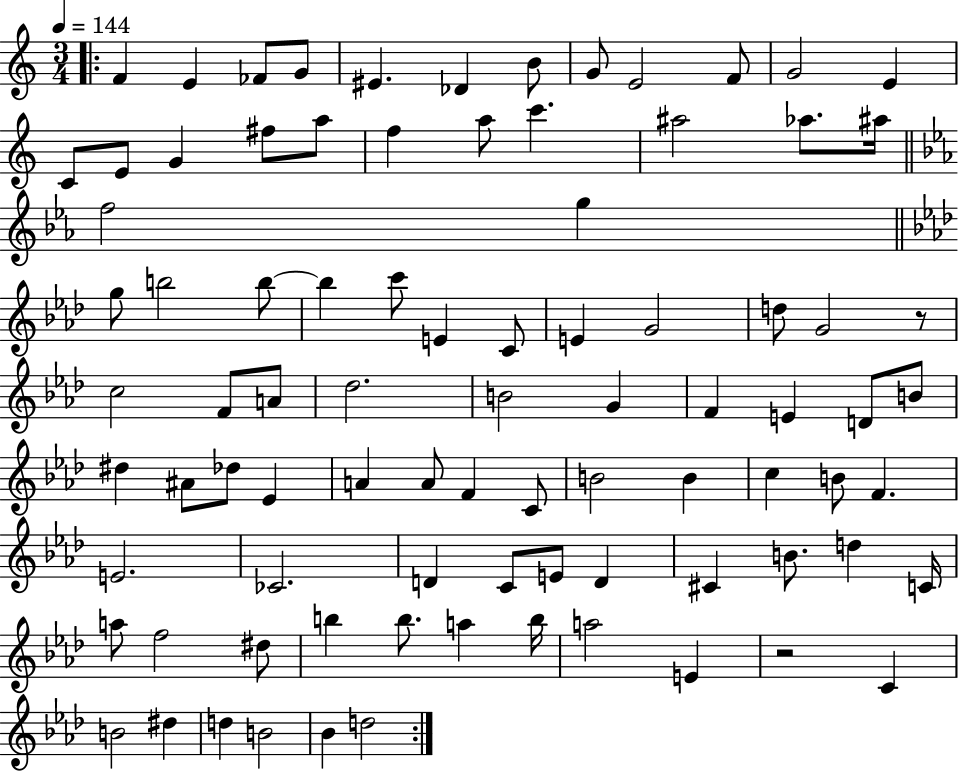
F4/q E4/q Fb4/e G4/e E#4/q. Db4/q B4/e G4/e E4/h F4/e G4/h E4/q C4/e E4/e G4/q F#5/e A5/e F5/q A5/e C6/q. A#5/h Ab5/e. A#5/s F5/h G5/q G5/e B5/h B5/e B5/q C6/e E4/q C4/e E4/q G4/h D5/e G4/h R/e C5/h F4/e A4/e Db5/h. B4/h G4/q F4/q E4/q D4/e B4/e D#5/q A#4/e Db5/e Eb4/q A4/q A4/e F4/q C4/e B4/h B4/q C5/q B4/e F4/q. E4/h. Cb4/h. D4/q C4/e E4/e D4/q C#4/q B4/e. D5/q C4/s A5/e F5/h D#5/e B5/q B5/e. A5/q B5/s A5/h E4/q R/h C4/q B4/h D#5/q D5/q B4/h Bb4/q D5/h